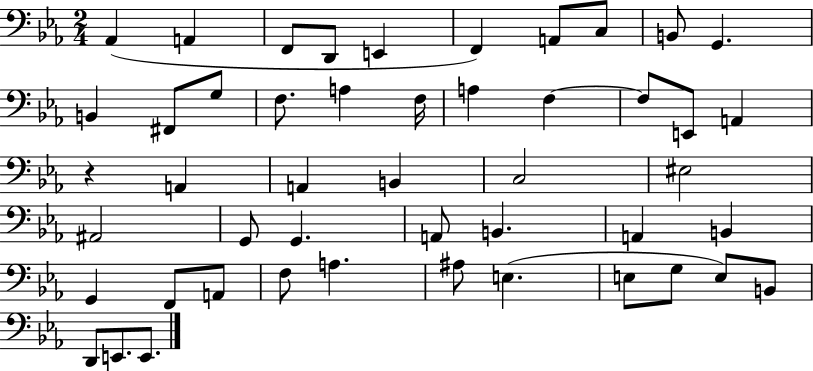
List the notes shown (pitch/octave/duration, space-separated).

Ab2/q A2/q F2/e D2/e E2/q F2/q A2/e C3/e B2/e G2/q. B2/q F#2/e G3/e F3/e. A3/q F3/s A3/q F3/q F3/e E2/e A2/q R/q A2/q A2/q B2/q C3/h E#3/h A#2/h G2/e G2/q. A2/e B2/q. A2/q B2/q G2/q F2/e A2/e F3/e A3/q. A#3/e E3/q. E3/e G3/e E3/e B2/e D2/e E2/e. E2/e.